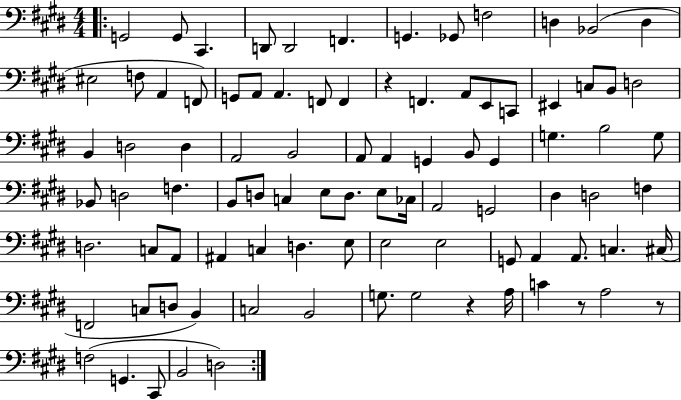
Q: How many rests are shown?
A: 4